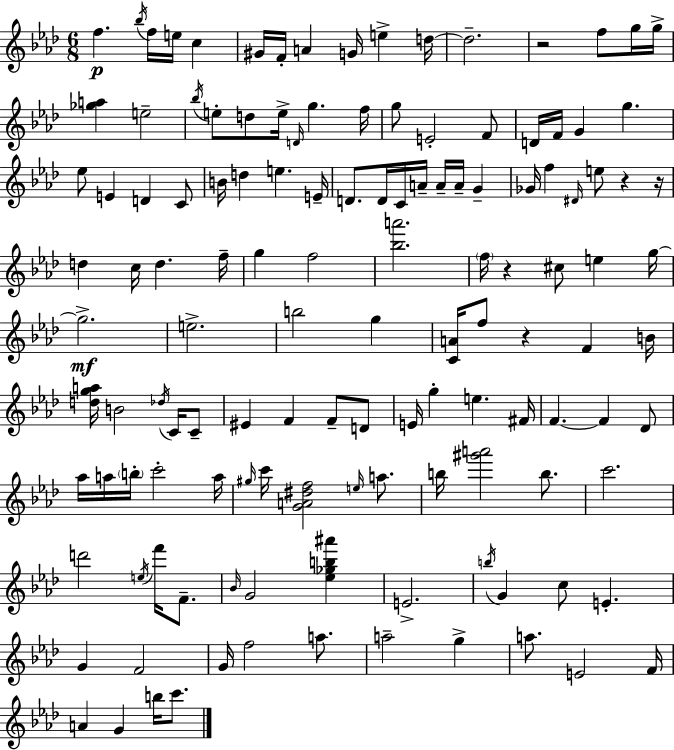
F5/q. {Bb5/s} F5/s E5/s C5/q G#4/s F4/s A4/q G4/s E5/q D5/s D5/h. R/h F5/e G5/s G5/s [Gb5,A5]/q E5/h {Bb5/s} E5/e D5/e E5/s {D4/s} G5/q. F5/s G5/e E4/h F4/e D4/s F4/s G4/q G5/q. Eb5/e E4/q D4/q C4/e B4/s D5/q E5/q. E4/s D4/e. D4/s C4/s A4/s A4/s A4/s G4/q Gb4/s F5/q {D#4/s} E5/e R/q R/s D5/q C5/s D5/q. F5/s G5/q F5/h [Bb5,A6]/h. F5/s R/q C#5/e E5/q G5/s G5/h. E5/h. B5/h G5/q [C4,A4]/s F5/e R/q F4/q B4/s [D5,G5,A5]/s B4/h {Db5/s} C4/s C4/e E#4/q F4/q F4/e D4/e E4/s G5/q E5/q. F#4/s F4/q. F4/q Db4/e Ab5/s A5/s B5/s C6/h A5/s {G#5/s} C6/s [G4,A4,D#5,F5]/h {E5/s} A5/e. B5/s [G#6,A6]/h B5/e. C6/h. D6/h {E5/s} F6/s F4/e. {Bb4/s} G4/h [Eb5,Gb5,B5,A#6]/q E4/h. {B5/s} G4/q C5/e E4/q. G4/q F4/h G4/s F5/h A5/e. A5/h G5/q A5/e. E4/h F4/s A4/q G4/q B5/s C6/e.